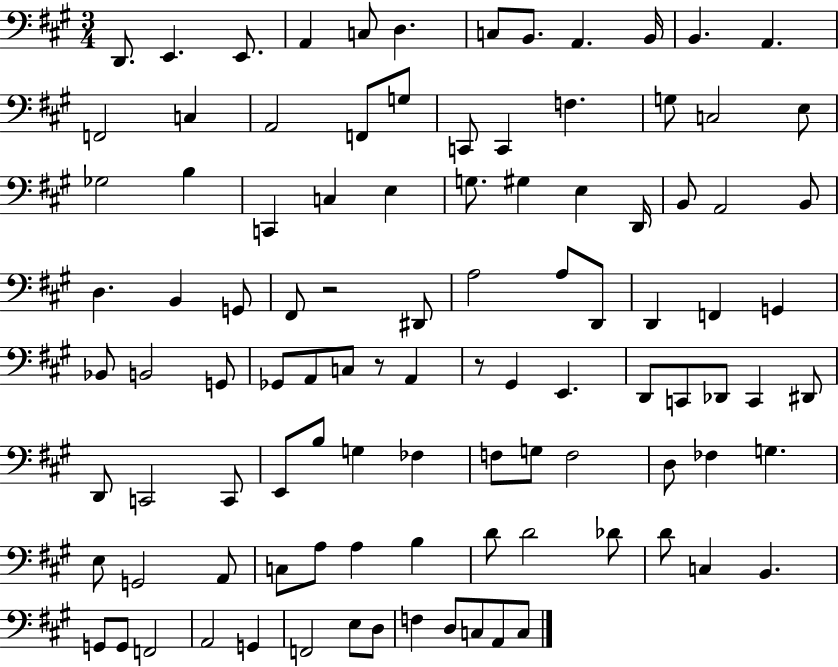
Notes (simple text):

D2/e. E2/q. E2/e. A2/q C3/e D3/q. C3/e B2/e. A2/q. B2/s B2/q. A2/q. F2/h C3/q A2/h F2/e G3/e C2/e C2/q F3/q. G3/e C3/h E3/e Gb3/h B3/q C2/q C3/q E3/q G3/e. G#3/q E3/q D2/s B2/e A2/h B2/e D3/q. B2/q G2/e F#2/e R/h D#2/e A3/h A3/e D2/e D2/q F2/q G2/q Bb2/e B2/h G2/e Gb2/e A2/e C3/e R/e A2/q R/e G#2/q E2/q. D2/e C2/e Db2/e C2/q D#2/e D2/e C2/h C2/e E2/e B3/e G3/q Fb3/q F3/e G3/e F3/h D3/e Fb3/q G3/q. E3/e G2/h A2/e C3/e A3/e A3/q B3/q D4/e D4/h Db4/e D4/e C3/q B2/q. G2/e G2/e F2/h A2/h G2/q F2/h E3/e D3/e F3/q D3/e C3/e A2/e C3/e